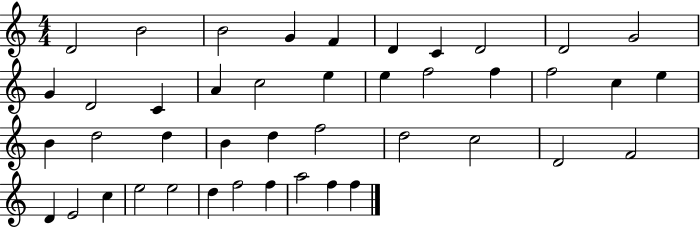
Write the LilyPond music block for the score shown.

{
  \clef treble
  \numericTimeSignature
  \time 4/4
  \key c \major
  d'2 b'2 | b'2 g'4 f'4 | d'4 c'4 d'2 | d'2 g'2 | \break g'4 d'2 c'4 | a'4 c''2 e''4 | e''4 f''2 f''4 | f''2 c''4 e''4 | \break b'4 d''2 d''4 | b'4 d''4 f''2 | d''2 c''2 | d'2 f'2 | \break d'4 e'2 c''4 | e''2 e''2 | d''4 f''2 f''4 | a''2 f''4 f''4 | \break \bar "|."
}